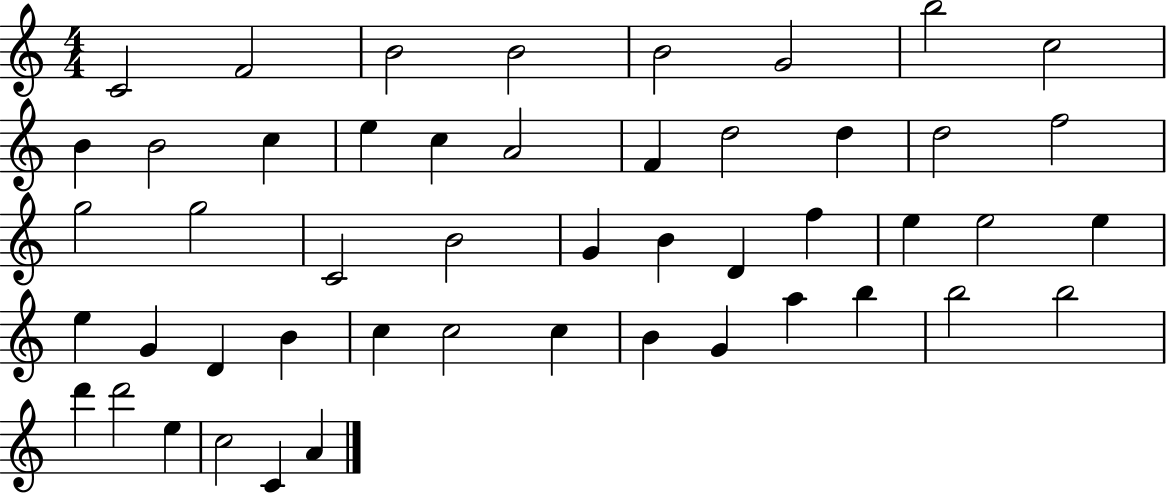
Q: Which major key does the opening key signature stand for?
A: C major